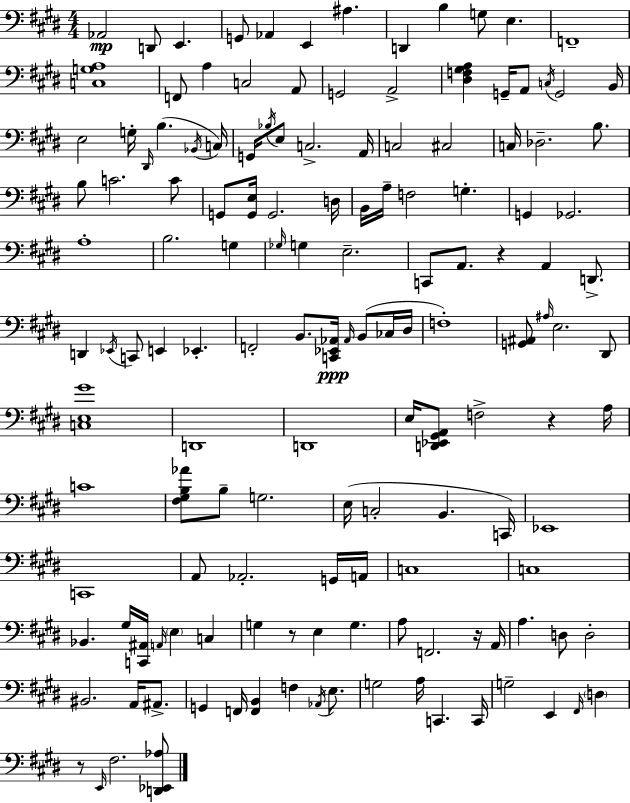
Ab2/h D2/e E2/q. G2/e Ab2/q E2/q A#3/q. D2/q B3/q G3/e E3/q. F2/w [C3,G3,A3]/w F2/e A3/q C3/h A2/e G2/h A2/h [D#3,F3,G#3,A3]/q G2/s A2/e {C3/s} G2/h B2/s E3/h G3/s {D#2/s} B3/q. {Bb2/s} C3/s G2/s {Bb3/s} E3/e C3/h. A2/s C3/h C#3/h C3/s Db3/h. B3/e. B3/e C4/h. C4/e G2/e [G2,E3]/s G2/h. D3/s B2/s A3/s F3/h G3/q. G2/q Gb2/h. A3/w B3/h. G3/q {Gb3/s} G3/q E3/h. C2/e A2/e. R/q A2/q D2/e. D2/q {Eb2/s} C2/e E2/q Eb2/q. F2/h B2/e. [C2,Eb2,Ab2]/s {Ab2/s} B2/e Cb3/s D#3/s F3/w [G2,A#2]/e {A#3/s} E3/h. D#2/e [C3,E3,G#4]/w D2/w D2/w E3/s [D2,Eb2,G#2,A2]/e F3/h R/q A3/s C4/w [F#3,G#3,B3,Ab4]/e B3/e G3/h. E3/s C3/h B2/q. C2/s Eb2/w C2/w A2/e Ab2/h. G2/s A2/s C3/w C3/w Bb2/q. G#3/s [C2,A#2]/s {A2/s} E3/q C3/q G3/q R/e E3/q G3/q. A3/e F2/h. R/s A2/s A3/q. D3/e D3/h B#2/h. A2/s A#2/e. G2/q F2/s [F2,B2]/q F3/q {Ab2/s} E3/e. G3/h A3/s C2/q. C2/s G3/h E2/q {F#2/s} D3/q R/e {E2/s} F#3/h. [D2,Eb2,Ab3]/e